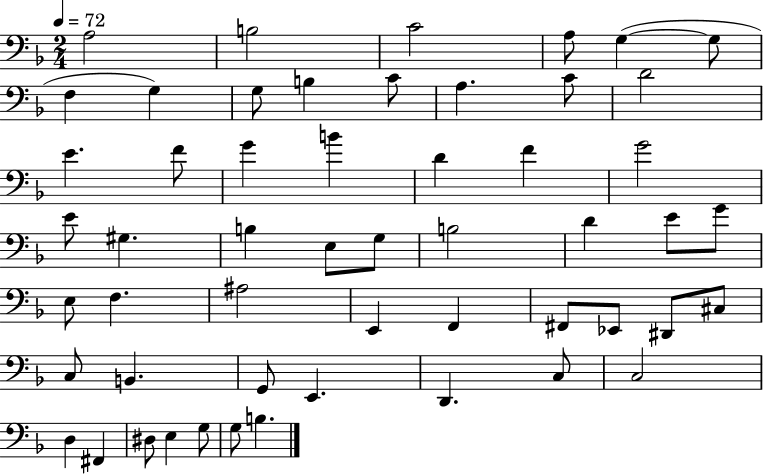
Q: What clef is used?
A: bass